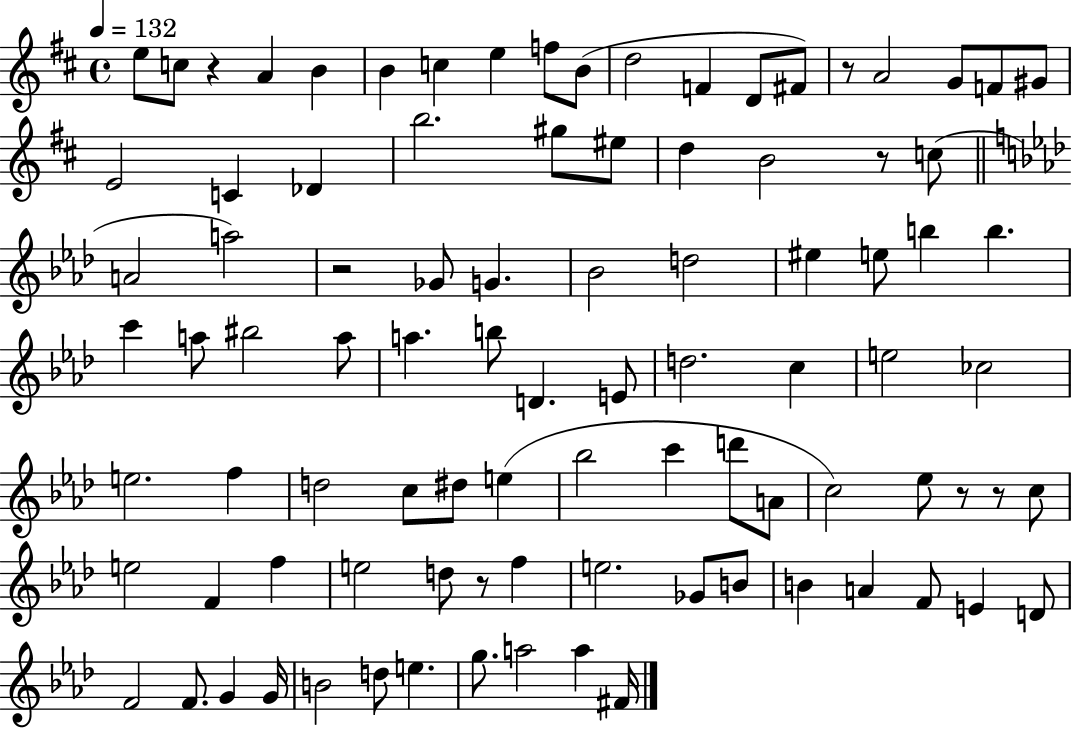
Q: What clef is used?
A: treble